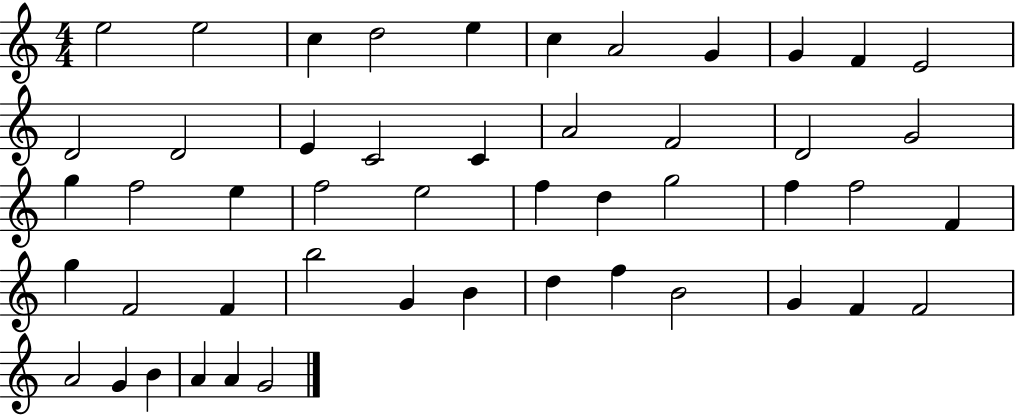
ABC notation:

X:1
T:
M:4/4
L:1/8
K:C
e4 e4 | c2 d4 e2 | c2 A4 G2 | G2 F2 E4 |
D4 D4 | E2 C4 C2 | A4 F4 | D4 G4 |
g2 f4 e2 | f4 e4 | f2 d2 g4 | f2 f4 F2 |
g2 F4 F2 | b4 G2 B2 | d2 f2 B4 | G2 F2 F4 |
A4 G2 B2 | A2 A2 G4 |]